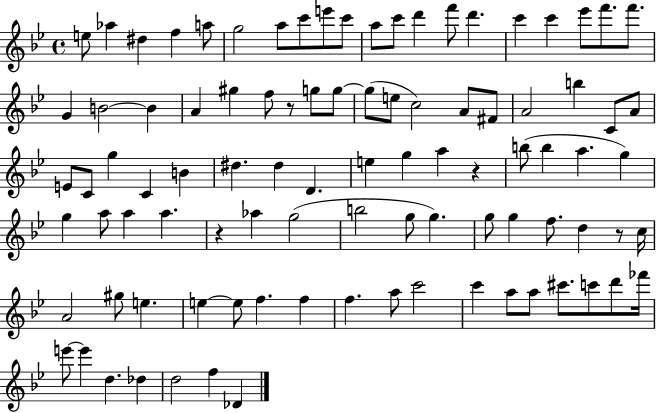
E5/e Ab5/q D#5/q F5/q A5/e G5/h A5/e C6/e E6/e C6/e A5/e C6/e D6/q F6/e D6/q. C6/q C6/q Eb6/e F6/e. F6/e. G4/q B4/h B4/q A4/q G#5/q F5/e R/e G5/e G5/e G5/e E5/e C5/h A4/e F#4/e A4/h B5/q C4/e A4/e E4/e C4/e G5/q C4/q B4/q D#5/q. D#5/q D4/q. E5/q G5/q A5/q R/q B5/e B5/q A5/q. G5/q G5/q A5/e A5/q A5/q. R/q Ab5/q G5/h B5/h G5/e G5/q. G5/e G5/q F5/e. D5/q R/e C5/s A4/h G#5/e E5/q. E5/q E5/e F5/q. F5/q F5/q. A5/e C6/h C6/q A5/e A5/e C#6/e. C6/e D6/e Fb6/s E6/e E6/q D5/q. Db5/q D5/h F5/q Db4/q